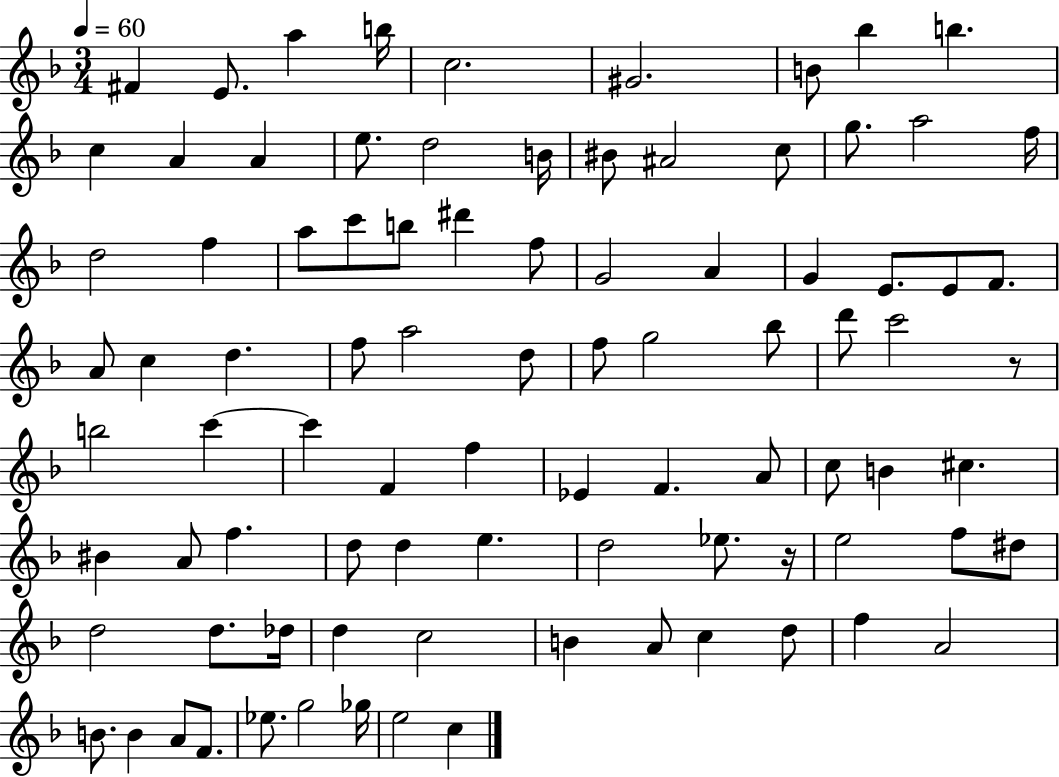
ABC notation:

X:1
T:
M:3/4
L:1/8
Q:1/4=60
K:F
^F2 E3/2 a2 =b/2 | c6 | ^G6 | =B _b2 =b3 |
c2 A2 A2 | e3/2 d4 =B/2 | ^B ^A4 c | g3/2 a4 f/2 |
d4 f2 | a c' =b ^d'2 f | G4 A2 | G2 E3/2 E F3/2 |
A c2 d3 | f a4 d | f g4 b | d' c'4 z |
=b4 c'2- | c'2 F2 f2 | _E2 F3 A | c =B2 ^c3 |
^B2 A f3 | d d2 e3 | d4 _e3/2 z/2 | e4 f ^d |
d4 d3/2 _d/2 | d2 c4 | =B2 A c2 d | f2 A4 |
=B3/2 =B2 A F3/2 | _e3/2 g4 _g/2 | e4 c2 |]